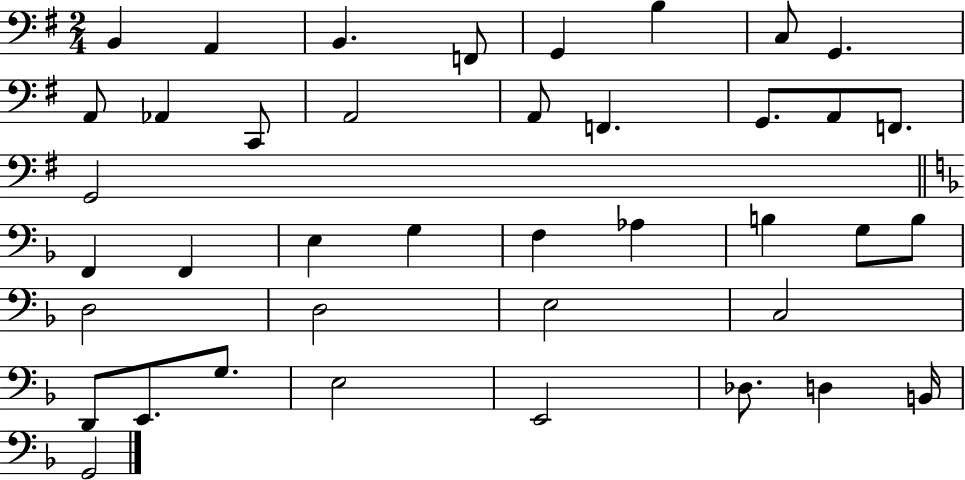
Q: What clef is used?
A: bass